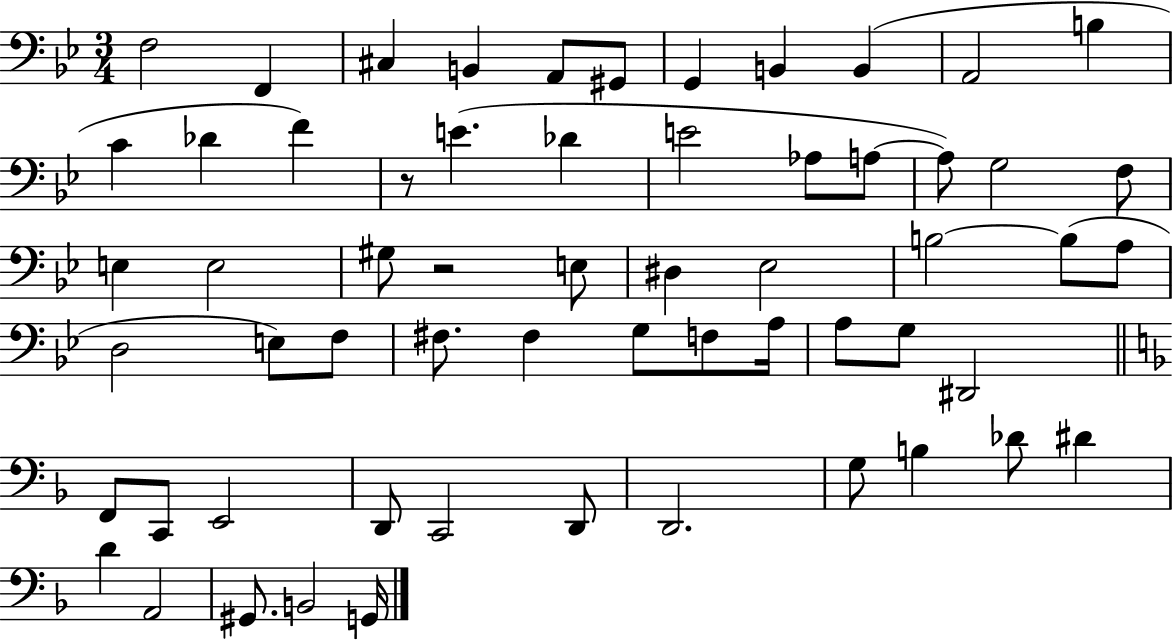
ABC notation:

X:1
T:
M:3/4
L:1/8
K:Bb clef=bass
F,4 F,,2 | ^C,2 =B,,2 A,, ^G,, | G,,2 =B,,2 (=B,,2 | A,,4 =B,2 |
C2 _D2 F2) | z (=E3 _D2 | =E4 _A, =A,- | A,) G,4 F, |
=E,2 =E,4 | ^G, z4 =E, | ^D,2 E,4 | =B,4- (=B, A, |
D,4 =E,) F, | ^F,3/2 ^F,2 G, =F, A,/2 | A, G, ^D,,4 ||
K:F clef=bass
F,, C,, E,,4 | D,, C,,4 D,, | D,,6 | G, =B,2 _D ^D2 |
D2 A,,4 | ^G,,3/2 =B,,4 =G,,/2 |]